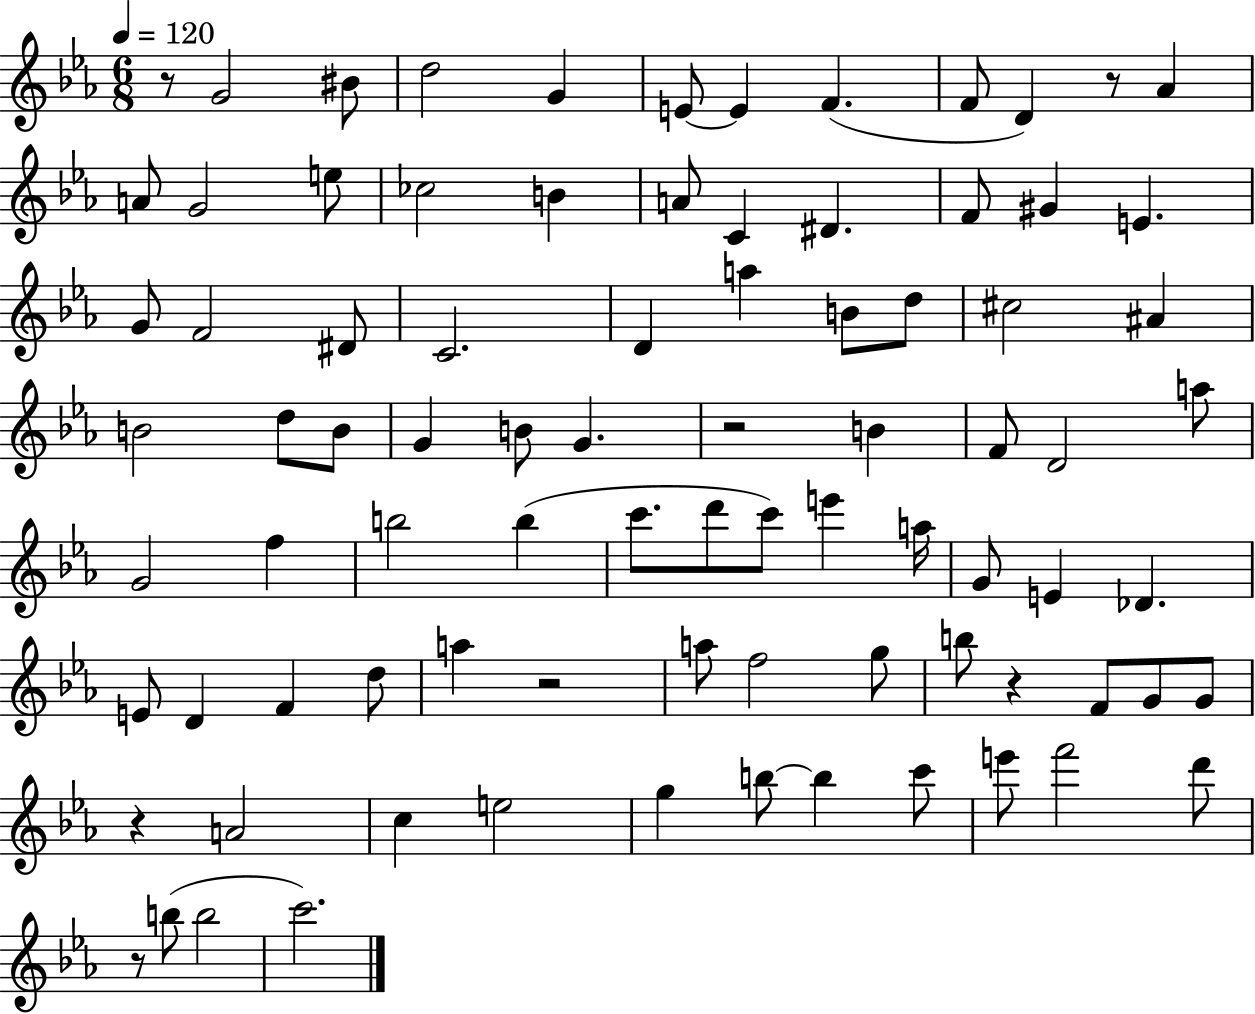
R/e G4/h B#4/e D5/h G4/q E4/e E4/q F4/q. F4/e D4/q R/e Ab4/q A4/e G4/h E5/e Cb5/h B4/q A4/e C4/q D#4/q. F4/e G#4/q E4/q. G4/e F4/h D#4/e C4/h. D4/q A5/q B4/e D5/e C#5/h A#4/q B4/h D5/e B4/e G4/q B4/e G4/q. R/h B4/q F4/e D4/h A5/e G4/h F5/q B5/h B5/q C6/e. D6/e C6/e E6/q A5/s G4/e E4/q Db4/q. E4/e D4/q F4/q D5/e A5/q R/h A5/e F5/h G5/e B5/e R/q F4/e G4/e G4/e R/q A4/h C5/q E5/h G5/q B5/e B5/q C6/e E6/e F6/h D6/e R/e B5/e B5/h C6/h.